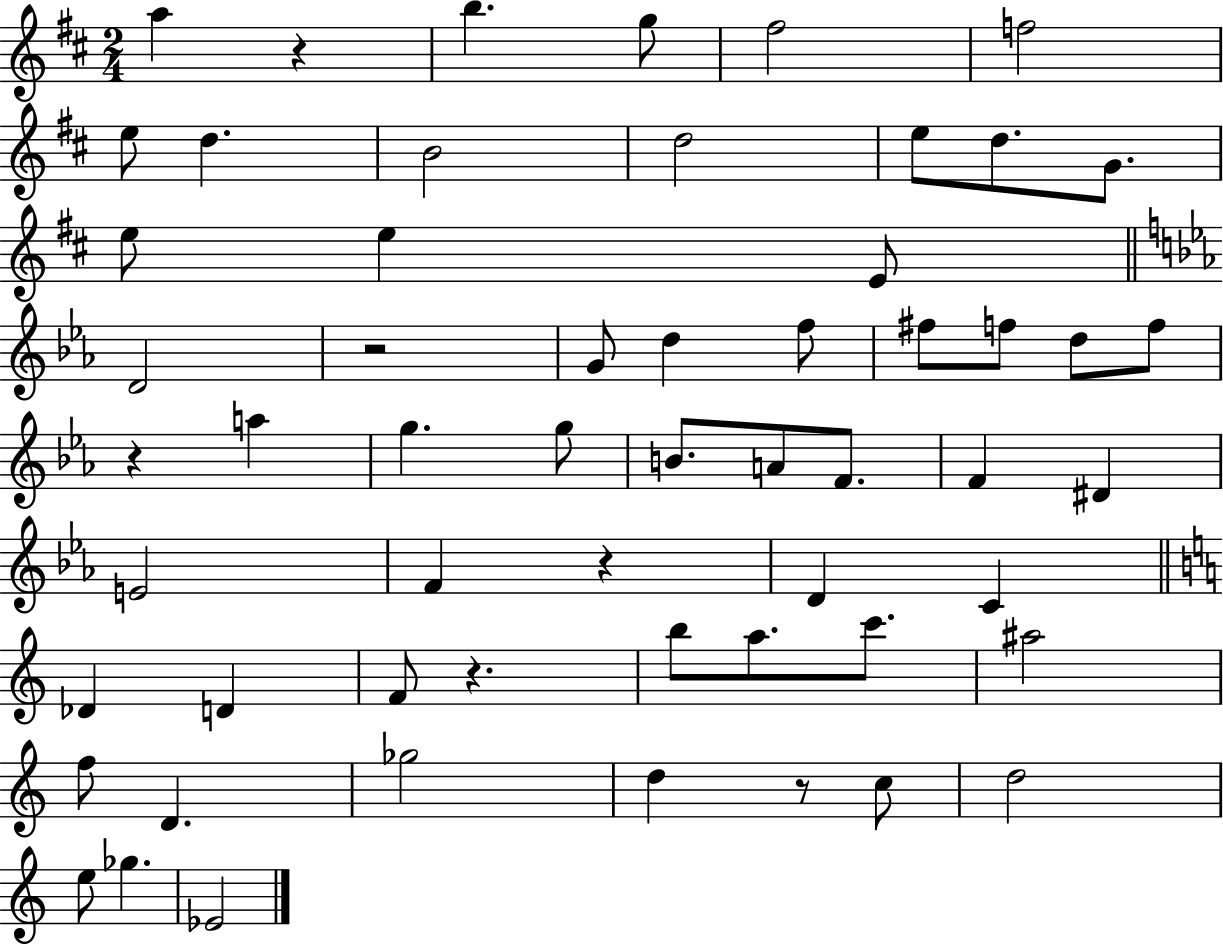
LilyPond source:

{
  \clef treble
  \numericTimeSignature
  \time 2/4
  \key d \major
  a''4 r4 | b''4. g''8 | fis''2 | f''2 | \break e''8 d''4. | b'2 | d''2 | e''8 d''8. g'8. | \break e''8 e''4 e'8 | \bar "||" \break \key c \minor d'2 | r2 | g'8 d''4 f''8 | fis''8 f''8 d''8 f''8 | \break r4 a''4 | g''4. g''8 | b'8. a'8 f'8. | f'4 dis'4 | \break e'2 | f'4 r4 | d'4 c'4 | \bar "||" \break \key c \major des'4 d'4 | f'8 r4. | b''8 a''8. c'''8. | ais''2 | \break f''8 d'4. | ges''2 | d''4 r8 c''8 | d''2 | \break e''8 ges''4. | ees'2 | \bar "|."
}